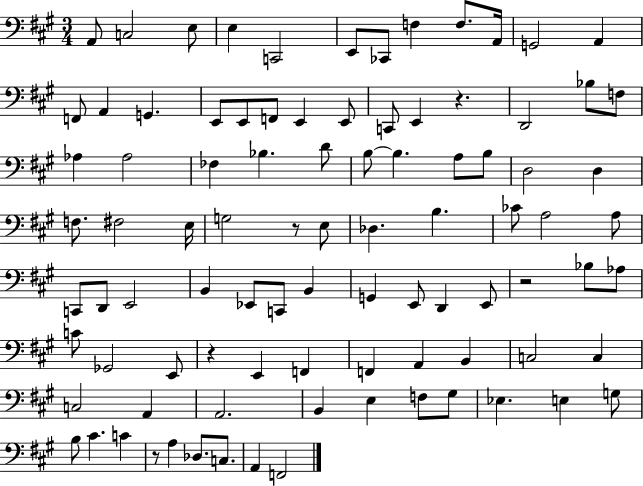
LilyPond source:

{
  \clef bass
  \numericTimeSignature
  \time 3/4
  \key a \major
  a,8 c2 e8 | e4 c,2 | e,8 ces,8 f4 f8. a,16 | g,2 a,4 | \break f,8 a,4 g,4. | e,8 e,8 f,8 e,4 e,8 | c,8 e,4 r4. | d,2 bes8 f8 | \break aes4 aes2 | fes4 bes4. d'8 | b8~ b4. a8 b8 | d2 d4 | \break f8. fis2 e16 | g2 r8 e8 | des4. b4. | ces'8 a2 a8 | \break c,8 d,8 e,2 | b,4 ees,8 c,8 b,4 | g,4 e,8 d,4 e,8 | r2 bes8 aes8 | \break c'8 ges,2 e,8 | r4 e,4 f,4 | f,4 a,4 b,4 | c2 c4 | \break c2 a,4 | a,2. | b,4 e4 f8 gis8 | ees4. e4 g8 | \break b8 cis'4. c'4 | r8 a4 des8. c8. | a,4 f,2 | \bar "|."
}